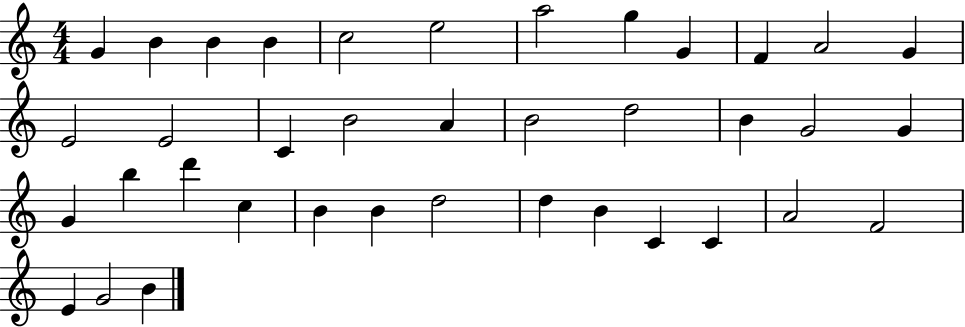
X:1
T:
M:4/4
L:1/8
K:C
G2 B2 B2 B2 | c4 e4 | a4 g2 G2 | F2 A4 G2 |
E4 E4 | C2 B4 A2 | B4 d4 | B2 G4 G2 |
G2 b2 d'2 c2 | B2 B2 d4 | d2 B2 C2 C2 | A4 F4 |
E2 G4 B2 |]